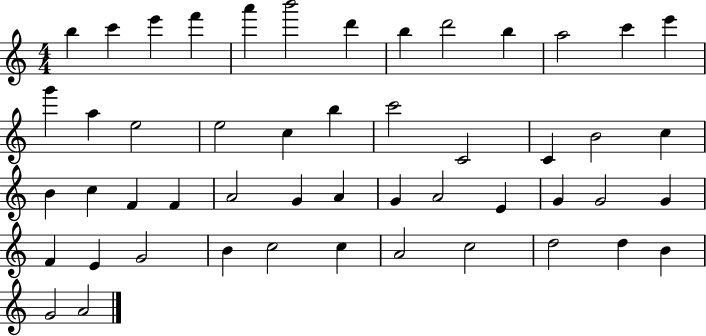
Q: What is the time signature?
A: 4/4